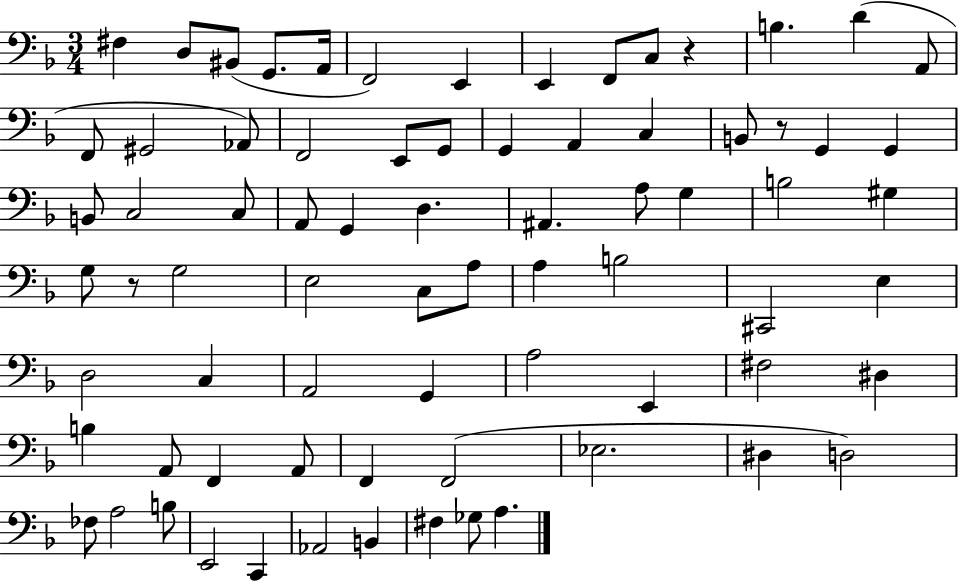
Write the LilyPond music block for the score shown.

{
  \clef bass
  \numericTimeSignature
  \time 3/4
  \key f \major
  fis4 d8 bis,8( g,8. a,16 | f,2) e,4 | e,4 f,8 c8 r4 | b4. d'4( a,8 | \break f,8 gis,2 aes,8) | f,2 e,8 g,8 | g,4 a,4 c4 | b,8 r8 g,4 g,4 | \break b,8 c2 c8 | a,8 g,4 d4. | ais,4. a8 g4 | b2 gis4 | \break g8 r8 g2 | e2 c8 a8 | a4 b2 | cis,2 e4 | \break d2 c4 | a,2 g,4 | a2 e,4 | fis2 dis4 | \break b4 a,8 f,4 a,8 | f,4 f,2( | ees2. | dis4 d2) | \break fes8 a2 b8 | e,2 c,4 | aes,2 b,4 | fis4 ges8 a4. | \break \bar "|."
}